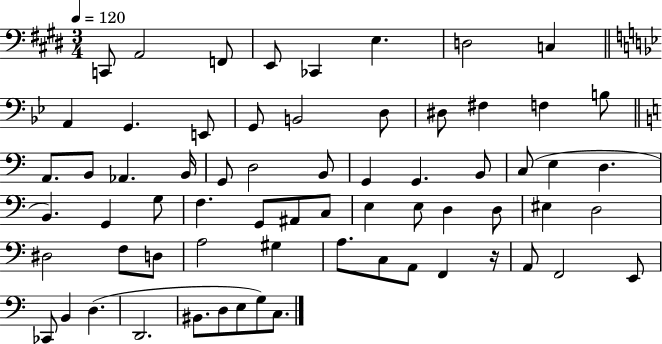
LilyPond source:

{
  \clef bass
  \numericTimeSignature
  \time 3/4
  \key e \major
  \tempo 4 = 120
  c,8 a,2 f,8 | e,8 ces,4 e4. | d2 c4 | \bar "||" \break \key bes \major a,4 g,4. e,8 | g,8 b,2 d8 | dis8 fis4 f4 b8 | \bar "||" \break \key c \major a,8. b,8 aes,4. b,16 | g,8 d2 b,8 | g,4 g,4. b,8 | c8( e4 d4. | \break b,4.) g,4 g8 | f4. g,8 ais,8 c8 | e4 e8 d4 d8 | eis4 d2 | \break dis2 f8 d8 | a2 gis4 | a8. c8 a,8 f,4 r16 | a,8 f,2 e,8 | \break ces,8 b,4 d4.( | d,2. | bis,8. d8 e8 g8) c8. | \bar "|."
}